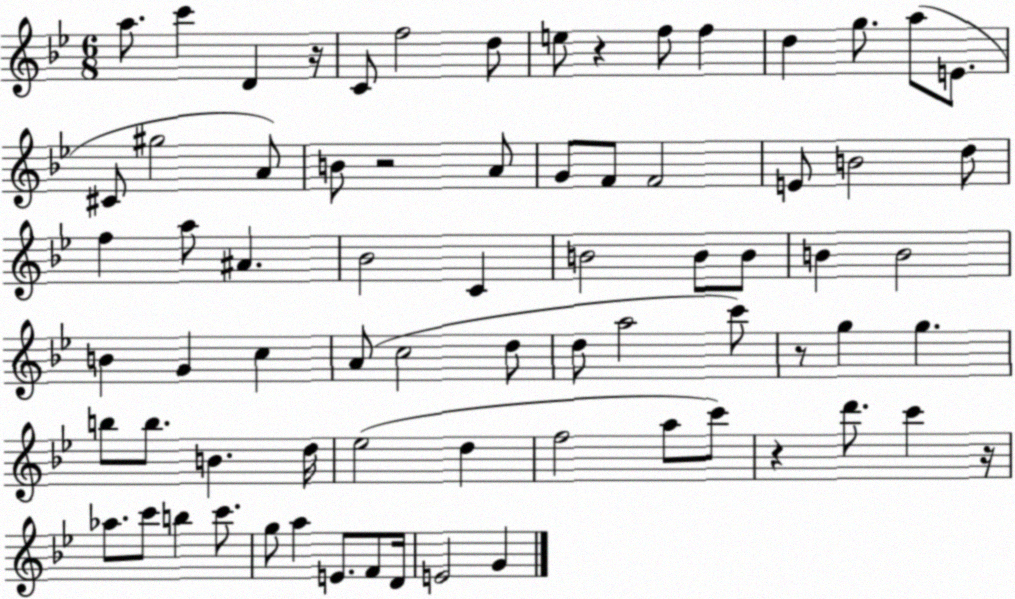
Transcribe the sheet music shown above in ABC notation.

X:1
T:
M:6/8
L:1/8
K:Bb
a3/2 c'2 D2 z/2 | C f4 d | =e z2 f f2 | d2 g3/2 (a =E3/2 |
^C ^g4 A) | =B z4 A | G F F4 | =E =B4 d |
f2 a ^A3 | B4 C2 | =B4 =B =B | =B2 =B4 |
=B2 G2 c2 | (A c4 d | d a4 c') | z g2 g3 |
=b =b3/2 =B3 d/2 | (e4 d2 | f4 a c') | z2 d'3/2 c'2 z/2 |
_a3/2 c' =b2 c'3/2 | g a2 =E3/2 F D/2 | =E4 G2 |]